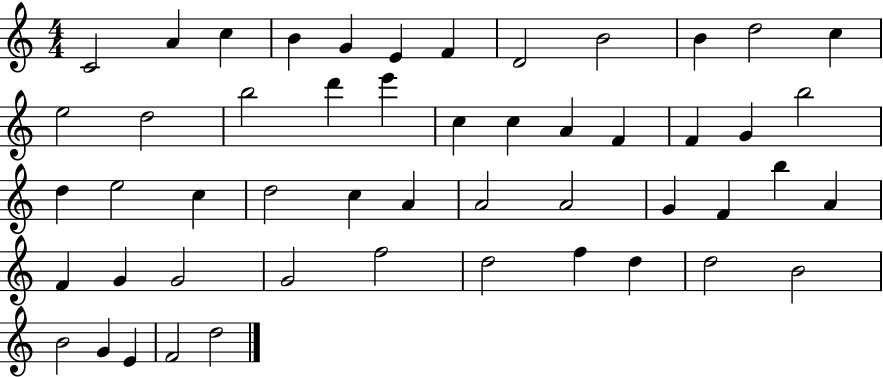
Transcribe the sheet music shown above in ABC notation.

X:1
T:
M:4/4
L:1/8
K:C
C4 A2 c2 | B2 G2 E2 F2 | D4 B4 | B2 d4 c2 |
e4 d4 | b4 d'2 e'2 | c2 c2 A2 F2 | F2 G2 b4 |
d2 e4 c2 | d4 c2 A2 | A4 A4 | G2 F2 b2 A2 |
F2 G2 G4 | G4 f4 | d4 f2 d2 | d4 B4 |
B4 G2 E2 | F4 d4 |]